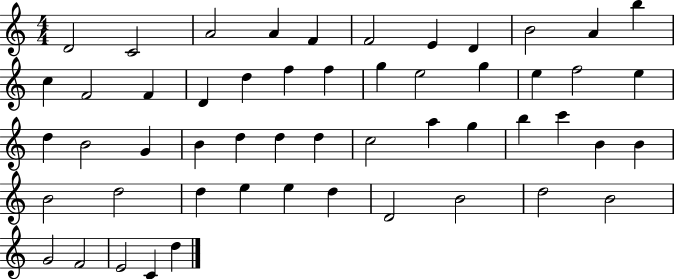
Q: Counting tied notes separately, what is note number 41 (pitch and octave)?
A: D5